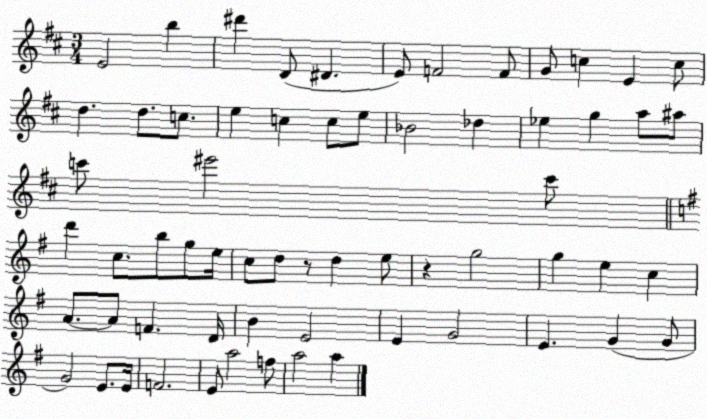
X:1
T:
M:3/4
L:1/8
K:D
E4 b2 | ^d'2 (=D ^D3 | E) =F4 =F | G =c2 E2 =c |
d3 d3/2 =c3/2 | e2 =c2 =c e | _B4 _d2 | _e2 g2 a ^a |
=c' ^e'4 =c' ||
K:G
d'2 c3/2 b g e/2 | c d z d2 e | z2 g4 | g2 e2 c2 |
A3/2- A =F3 D/2 | B2 E4 | E2 G4 | E3 (G2 G |
G4) E3/2 E/2 | =F6 | E a4 =f | a4 a2 |]